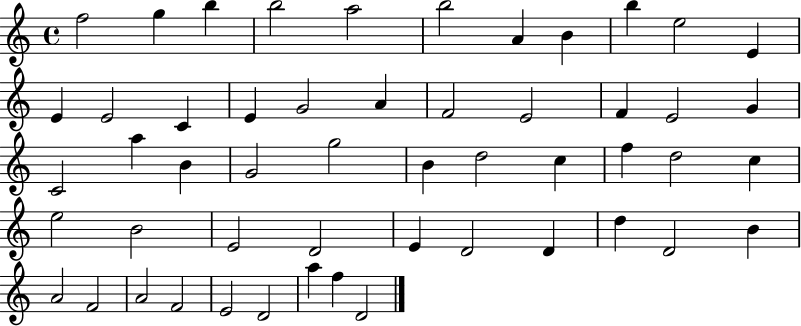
{
  \clef treble
  \time 4/4
  \defaultTimeSignature
  \key c \major
  f''2 g''4 b''4 | b''2 a''2 | b''2 a'4 b'4 | b''4 e''2 e'4 | \break e'4 e'2 c'4 | e'4 g'2 a'4 | f'2 e'2 | f'4 e'2 g'4 | \break c'2 a''4 b'4 | g'2 g''2 | b'4 d''2 c''4 | f''4 d''2 c''4 | \break e''2 b'2 | e'2 d'2 | e'4 d'2 d'4 | d''4 d'2 b'4 | \break a'2 f'2 | a'2 f'2 | e'2 d'2 | a''4 f''4 d'2 | \break \bar "|."
}